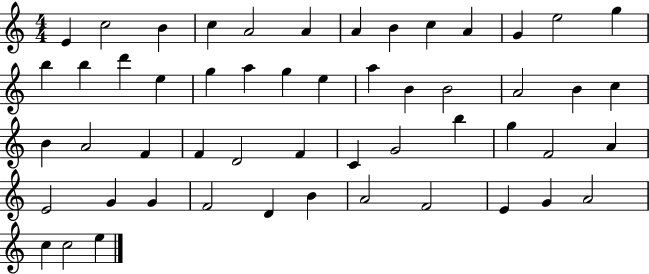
{
  \clef treble
  \numericTimeSignature
  \time 4/4
  \key c \major
  e'4 c''2 b'4 | c''4 a'2 a'4 | a'4 b'4 c''4 a'4 | g'4 e''2 g''4 | \break b''4 b''4 d'''4 e''4 | g''4 a''4 g''4 e''4 | a''4 b'4 b'2 | a'2 b'4 c''4 | \break b'4 a'2 f'4 | f'4 d'2 f'4 | c'4 g'2 b''4 | g''4 f'2 a'4 | \break e'2 g'4 g'4 | f'2 d'4 b'4 | a'2 f'2 | e'4 g'4 a'2 | \break c''4 c''2 e''4 | \bar "|."
}